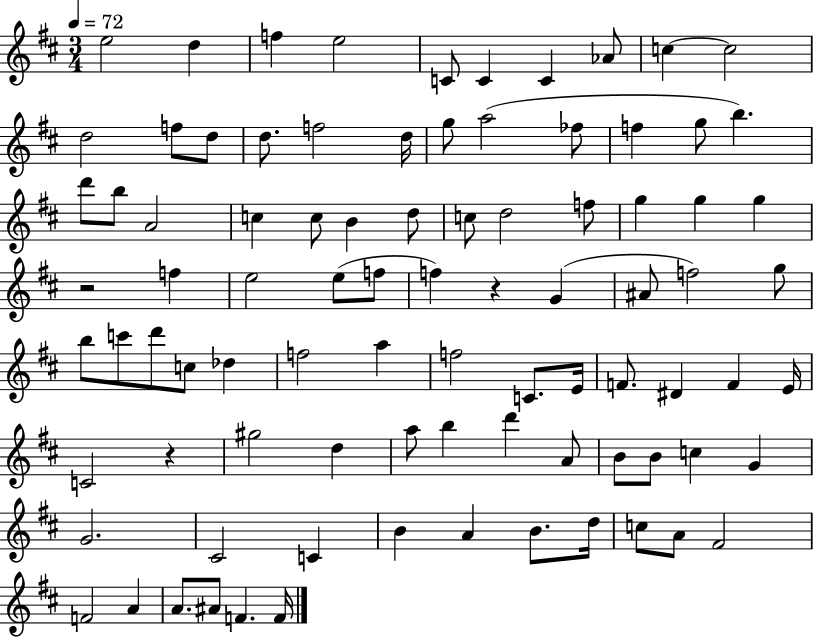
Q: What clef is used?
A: treble